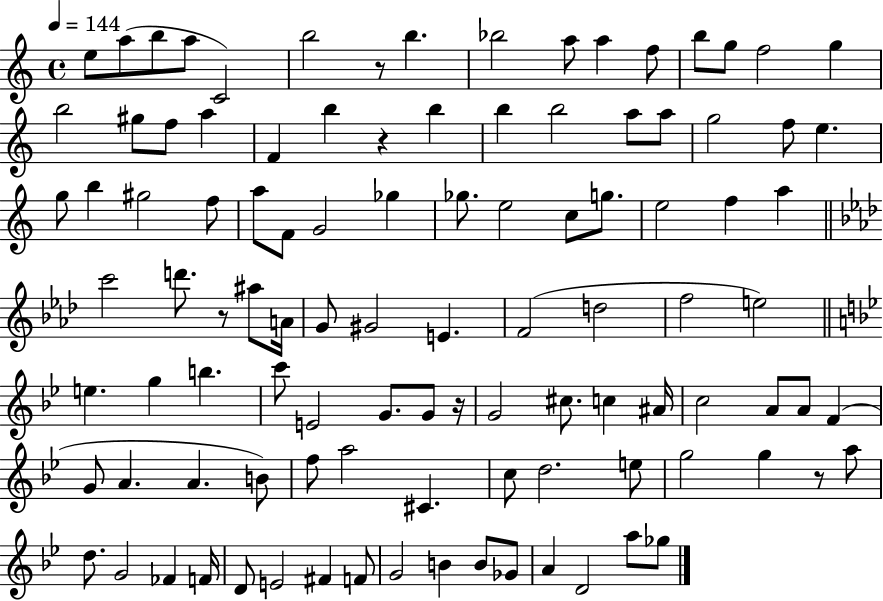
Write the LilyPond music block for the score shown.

{
  \clef treble
  \time 4/4
  \defaultTimeSignature
  \key c \major
  \tempo 4 = 144
  e''8 a''8( b''8 a''8 c'2) | b''2 r8 b''4. | bes''2 a''8 a''4 f''8 | b''8 g''8 f''2 g''4 | \break b''2 gis''8 f''8 a''4 | f'4 b''4 r4 b''4 | b''4 b''2 a''8 a''8 | g''2 f''8 e''4. | \break g''8 b''4 gis''2 f''8 | a''8 f'8 g'2 ges''4 | ges''8. e''2 c''8 g''8. | e''2 f''4 a''4 | \break \bar "||" \break \key f \minor c'''2 d'''8. r8 ais''8 a'16 | g'8 gis'2 e'4. | f'2( d''2 | f''2 e''2) | \break \bar "||" \break \key bes \major e''4. g''4 b''4. | c'''8 e'2 g'8. g'8 r16 | g'2 cis''8. c''4 ais'16 | c''2 a'8 a'8 f'4( | \break g'8 a'4. a'4. b'8) | f''8 a''2 cis'4. | c''8 d''2. e''8 | g''2 g''4 r8 a''8 | \break d''8. g'2 fes'4 f'16 | d'8 e'2 fis'4 f'8 | g'2 b'4 b'8 ges'8 | a'4 d'2 a''8 ges''8 | \break \bar "|."
}